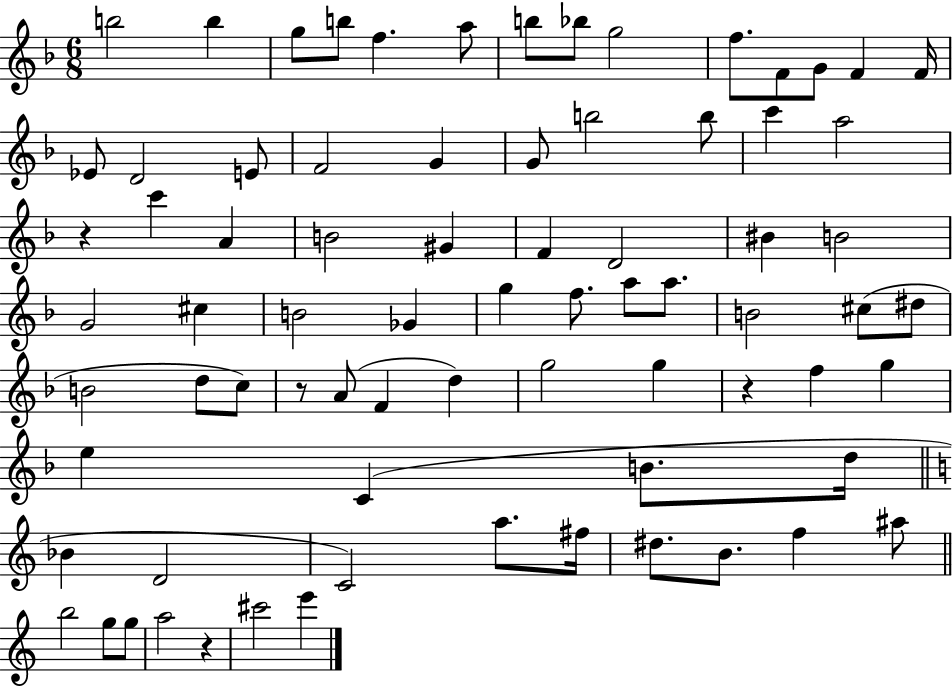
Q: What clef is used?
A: treble